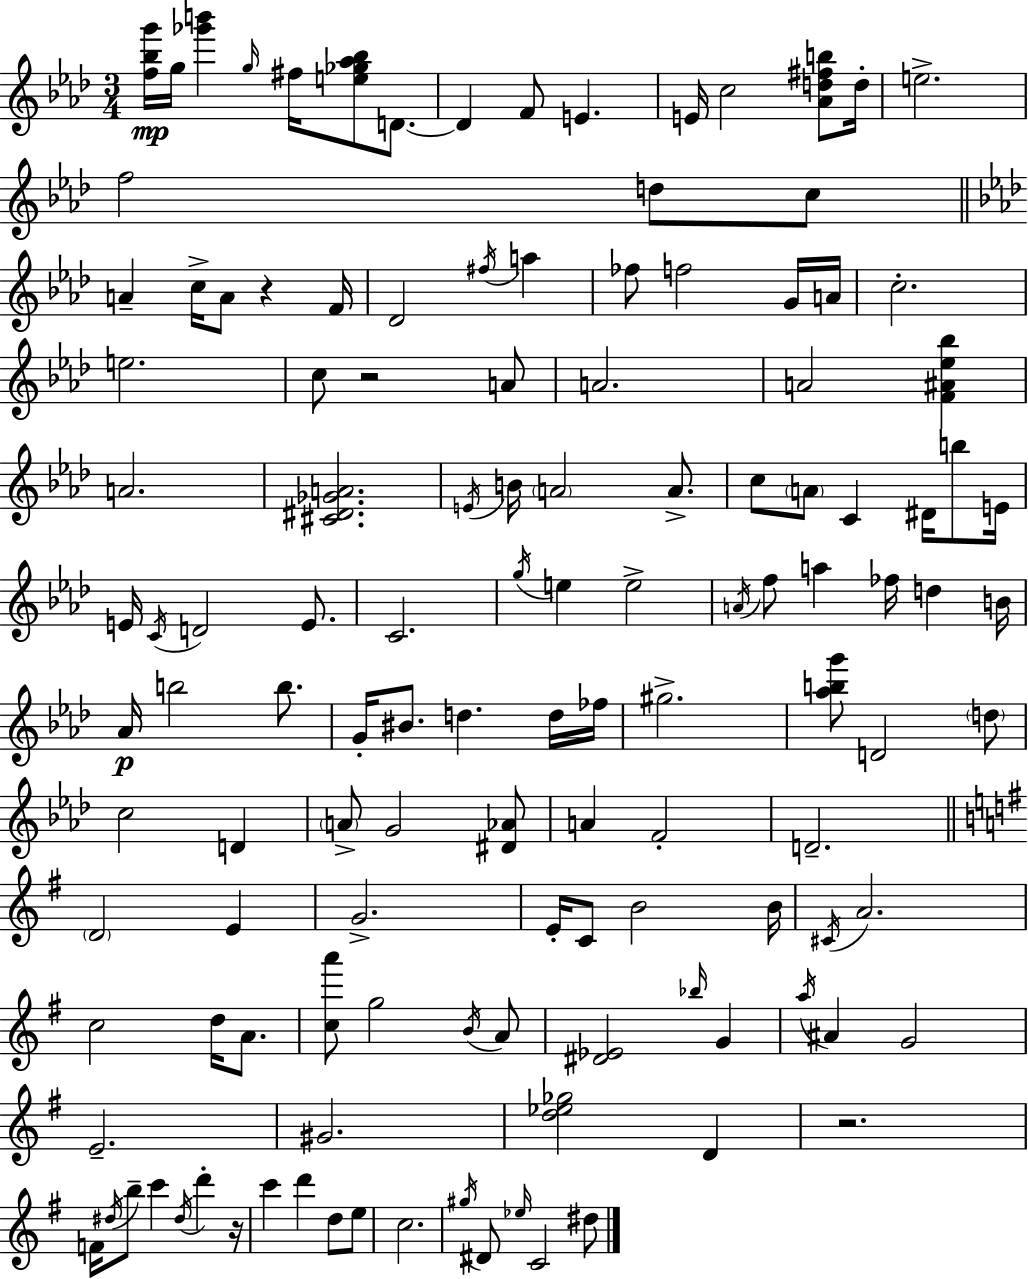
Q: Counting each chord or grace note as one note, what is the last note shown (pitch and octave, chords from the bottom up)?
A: D#5